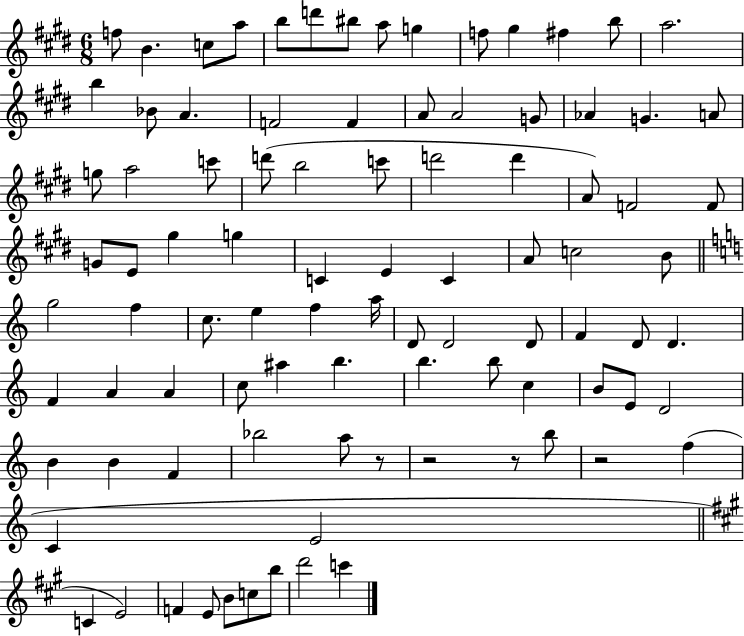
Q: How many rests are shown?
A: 4